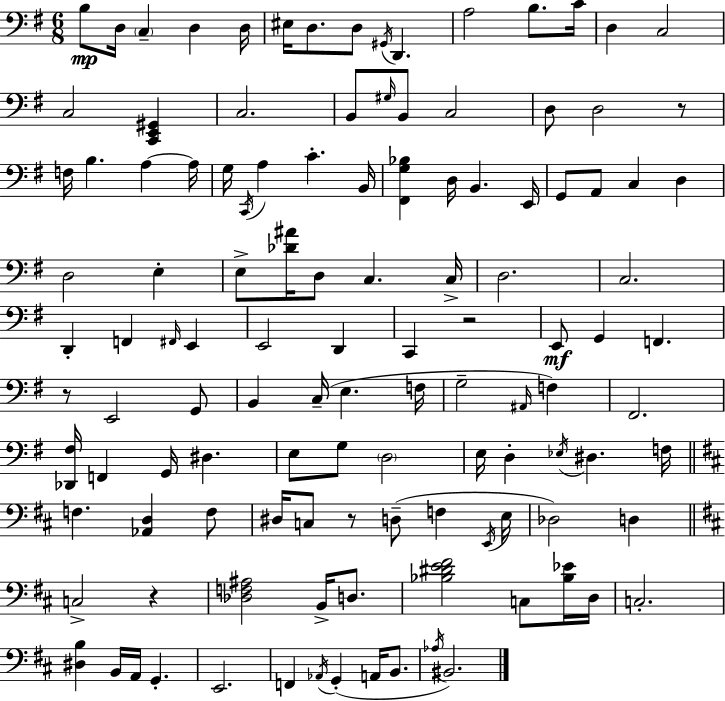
X:1
T:
M:6/8
L:1/8
K:Em clef=bass
!mp!B, D,/2 !tenuto!C,2 D,2 D,/2 | ^E,/2 D,3/2 D, {/^G,,/2} D,,3 | A,4 B,3/2 C/2 | D,2 C,4 |
C,4 [C,,E,,^G,,]2 | C,6 | B,, {^G,/2} B,, C,4 | D, D,4 z |
=F,/2 B,3 A,2- A,/2 | G,/2 {/C,,/2} A,2 .C3 B,,/2 | [F,,G,_B,]2 D,/2 =B,,3 E,,/2 | G,, A,, C,2 D,2 |
D,4 .E,2 | !accent!E, [_D^A]/2 =D, C,3 !accent!C,/2 | D,6 | C,6 |
.D,,2 =F,,2 {^F,,/2} E,,2 | E,,4 D,,2 | C,,2 z4 | !mf!E,, G,,2 =F,,3 |
z E,,4 G,, | B,,2 (!tenuto!C,/2 E,3 =F,/2 | !tenuto!G,4 {^A,,/2} =F,2) | F,,6 |
[_D,,F,]/2 =F,,2 G,,/2 ^D,3 | E, G, D,4 | E,/2 .D,2 {/_E,/2} ^D,3 =F,/2 ||
K:D clef=bass
=F,3 [_A,,D,]2 =F, | ^D,/2 =C, z (!tenuto!=D, =F,2 {/E,,/2} E,/2 | _D,4) =D,2 ||
K:D clef=bass
!accent!=C,4 z2 | [_D,=F,^A,]4 !accent!B,,/2 =D,3/2 | [_B,^DEF]4 =C, [_B,_E]/2 =D,/2 | .=C,6 |
[^D,B,]2 B,,/2 A,,/2 .G,,3 | E,,6 | =F,,2 {/_A,,/2} (.G,,2 =A,,/2 B,,3/2 | {/_A,/2} ^B,,6) |]